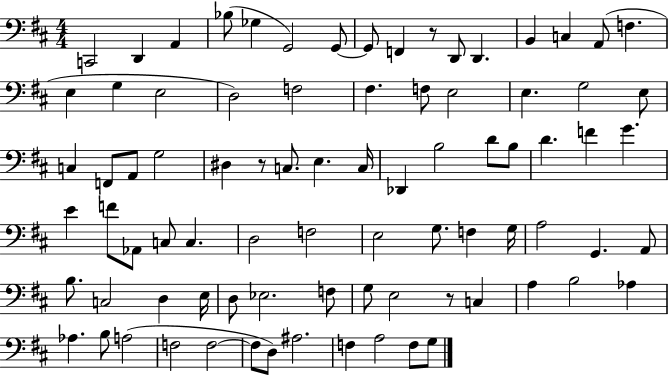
C2/h D2/q A2/q Bb3/e Gb3/q G2/h G2/e G2/e F2/q R/e D2/e D2/q. B2/q C3/q A2/e F3/q. E3/q G3/q E3/h D3/h F3/h F#3/q. F3/e E3/h E3/q. G3/h E3/e C3/q F2/e A2/e G3/h D#3/q R/e C3/e. E3/q. C3/s Db2/q B3/h D4/e B3/e D4/q. F4/q G4/q. E4/q F4/e Ab2/e C3/e C3/q. D3/h F3/h E3/h G3/e. F3/q G3/s A3/h G2/q. A2/e B3/e. C3/h D3/q E3/s D3/e Eb3/h. F3/e G3/e E3/h R/e C3/q A3/q B3/h Ab3/q Ab3/q. B3/e A3/h F3/h F3/h F3/e D3/e A#3/h. F3/q A3/h F3/e G3/e